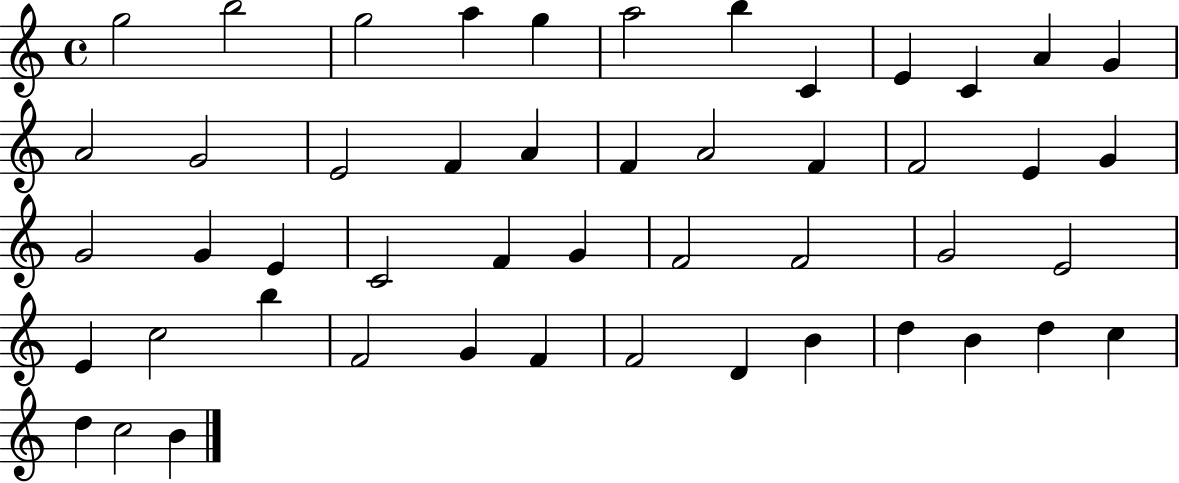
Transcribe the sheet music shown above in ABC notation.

X:1
T:
M:C
L:1/8
K:C
g4 b4 | g4 a2 g2 | a4 b2 C2 | E2 C2 A2 G2 |
A4 G4 | E4 F2 A2 | F2 A4 F2 | F4 E2 G2 |
G4 G2 E2 | C4 F2 G2 | F4 F4 | G4 E4 |
E2 c4 b2 | F4 G2 F2 | F4 D2 B2 | d2 B2 d2 c2 |
d2 c4 B2 |]